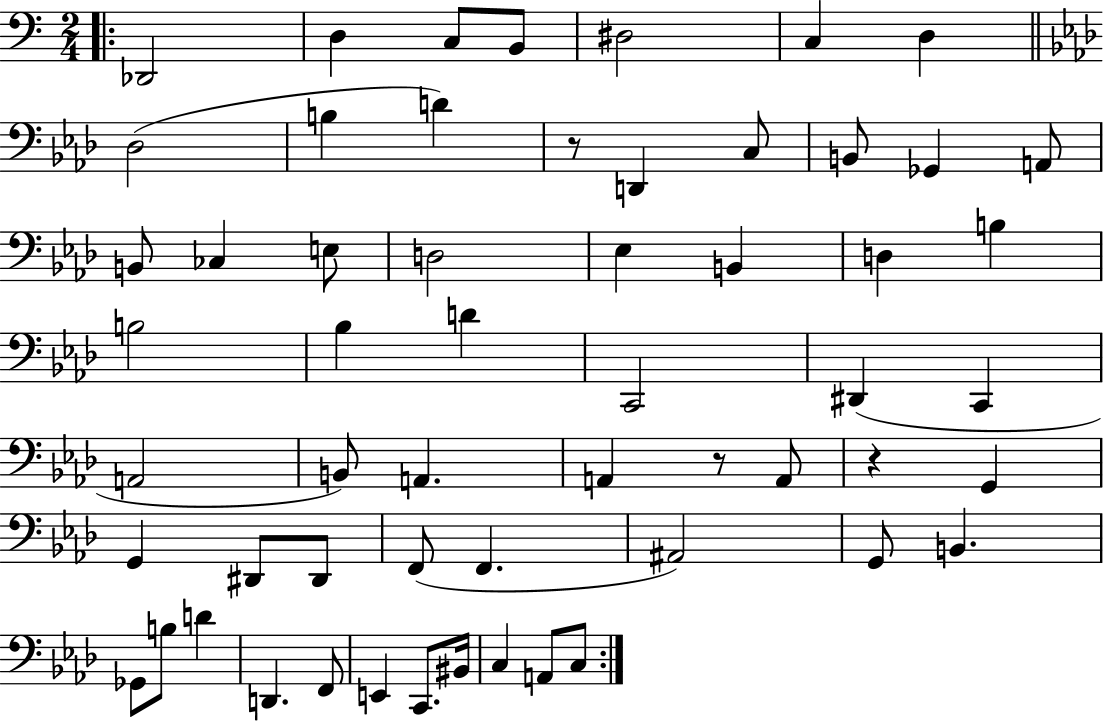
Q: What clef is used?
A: bass